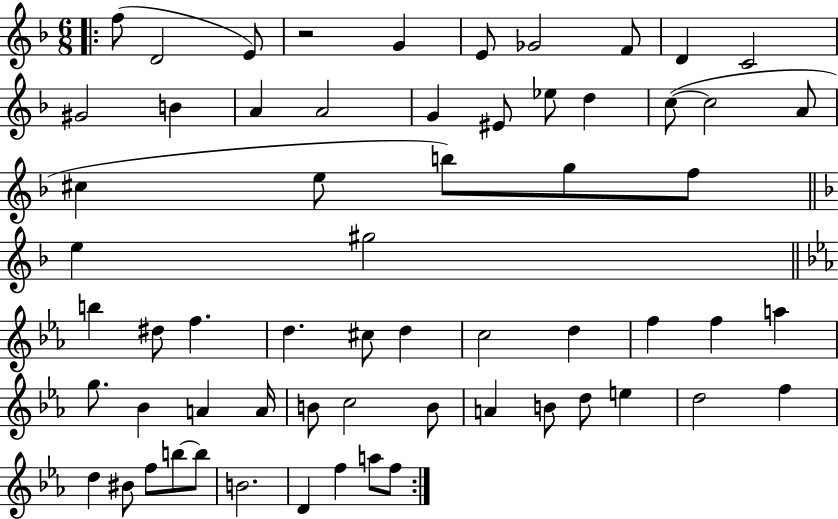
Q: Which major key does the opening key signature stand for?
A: F major